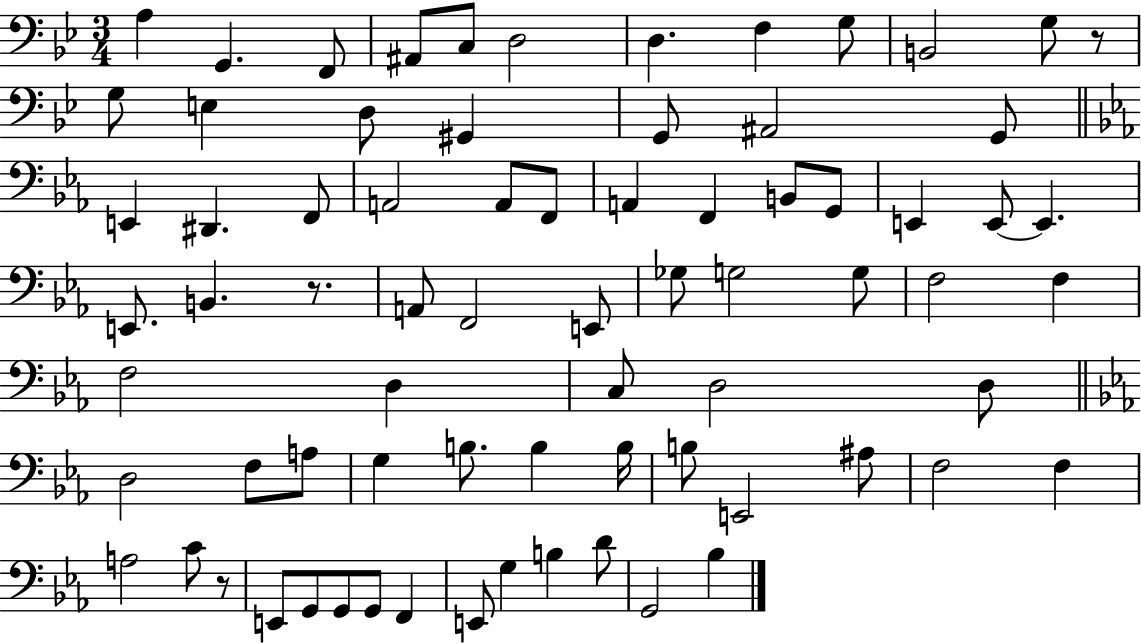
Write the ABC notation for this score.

X:1
T:
M:3/4
L:1/8
K:Bb clef=bass
A,2 G,,3 F,, | ^A,, C, D,4 | D,3 F,2 G, | =B,,4 G, z |
G, =E,2 D, ^G,,2 | G,, ^A,,4 G,, ||
K:Eb clef=bass
=E,,2 ^D,,3 F,, | =A,,4 =A,, F,, | =A,,2 F,,2 =B,, G,, | =E,,2 =E,,- =E,,3 |
=E,,3/2 =B,,3 z3/2 | =A,, F,,4 =E,, | _G, =G,4 =G, | F,4 F,2 |
F,4 D,2 | C, D,4 D, ||
K:Cm clef=bass
D,4 F, =A, | G,2 =B,3/2 =B,2 =B,/2 | =B, =E,,4 ^A, | F,4 F,2 |
=A,4 C z | =E,, G,, G,, G,, F,,2 | =E,, G,2 =B,2 D | G,,4 B,2 |]